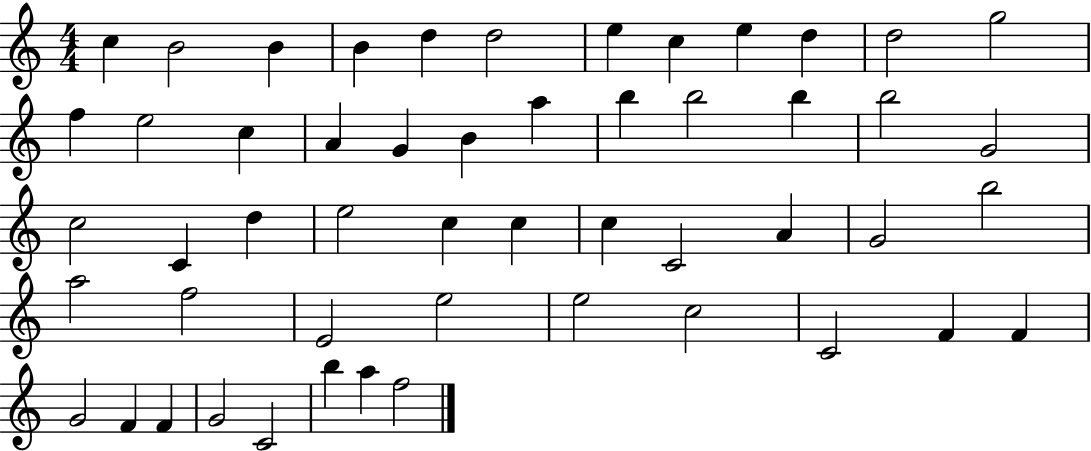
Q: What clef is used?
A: treble